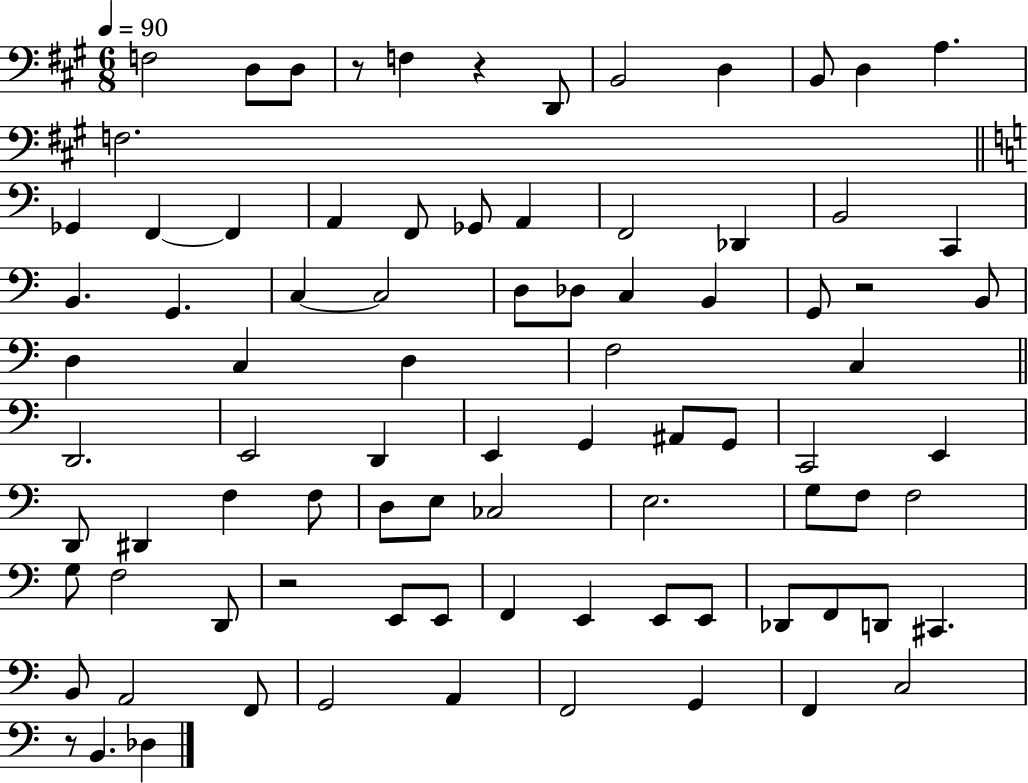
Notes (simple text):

F3/h D3/e D3/e R/e F3/q R/q D2/e B2/h D3/q B2/e D3/q A3/q. F3/h. Gb2/q F2/q F2/q A2/q F2/e Gb2/e A2/q F2/h Db2/q B2/h C2/q B2/q. G2/q. C3/q C3/h D3/e Db3/e C3/q B2/q G2/e R/h B2/e D3/q C3/q D3/q F3/h C3/q D2/h. E2/h D2/q E2/q G2/q A#2/e G2/e C2/h E2/q D2/e D#2/q F3/q F3/e D3/e E3/e Cb3/h E3/h. G3/e F3/e F3/h G3/e F3/h D2/e R/h E2/e E2/e F2/q E2/q E2/e E2/e Db2/e F2/e D2/e C#2/q. B2/e A2/h F2/e G2/h A2/q F2/h G2/q F2/q C3/h R/e B2/q. Db3/q